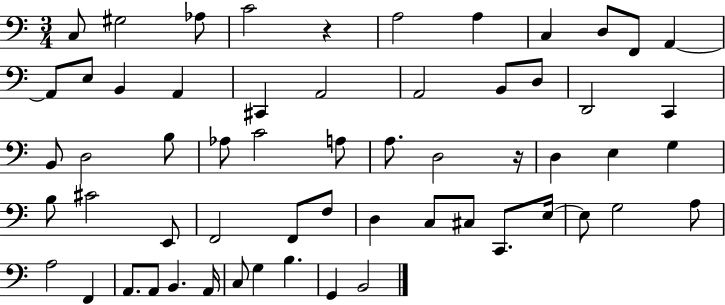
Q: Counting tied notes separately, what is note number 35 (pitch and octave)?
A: E2